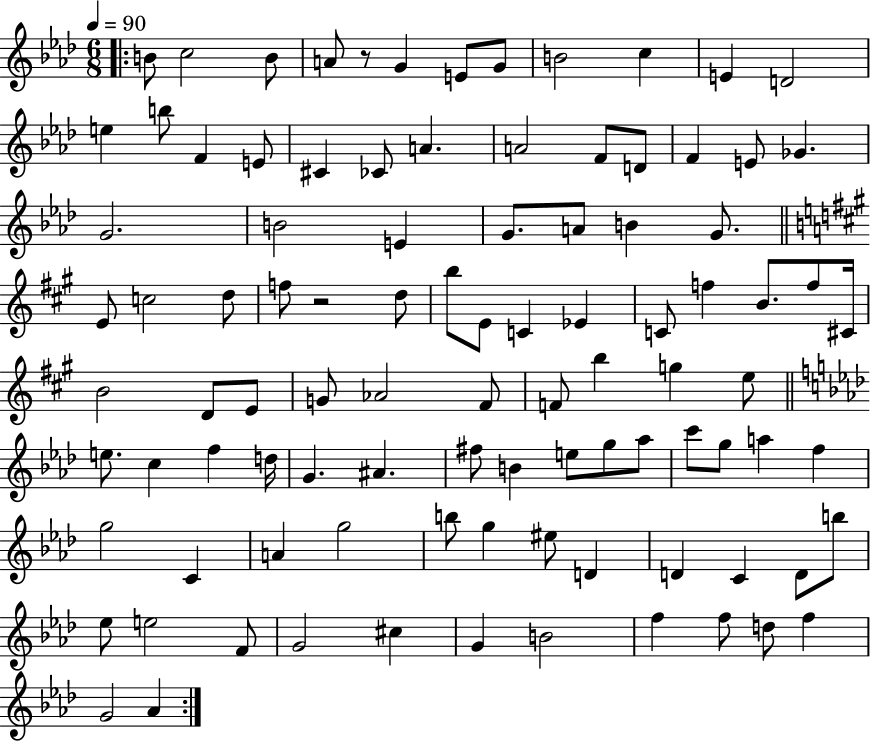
X:1
T:
M:6/8
L:1/8
Q:1/4=90
K:Ab
|: =B c4 =B | =A z G2 =E G | =B4 c2 | =E2 =D4 |
=e2 =b F2 =E | ^C2 _C =A3 | =A4 F =D | F2 =E _G3 |
G6 | =B4 =E2 | G3/2 =A =B2 G3/2 ||
K:A
E =c4 d | =f z4 d | b E =C2 _E2 | =C =f2 B3/2 =f ^C/2 |
B4 D E | =G _A4 F | =F b2 =g2 e ||
K:Ab
=e3/2 c2 f2 =d/2 | G3 ^A3 | ^f =B2 =e g a | c' g =a2 f2 |
g4 C2 | =A2 g4 | =b g2 ^e =D2 | =D2 C2 =D =b |
e =e4 F | G4 ^c2 | G2 =B4 | f2 f =d f2 |
G4 A2 :|